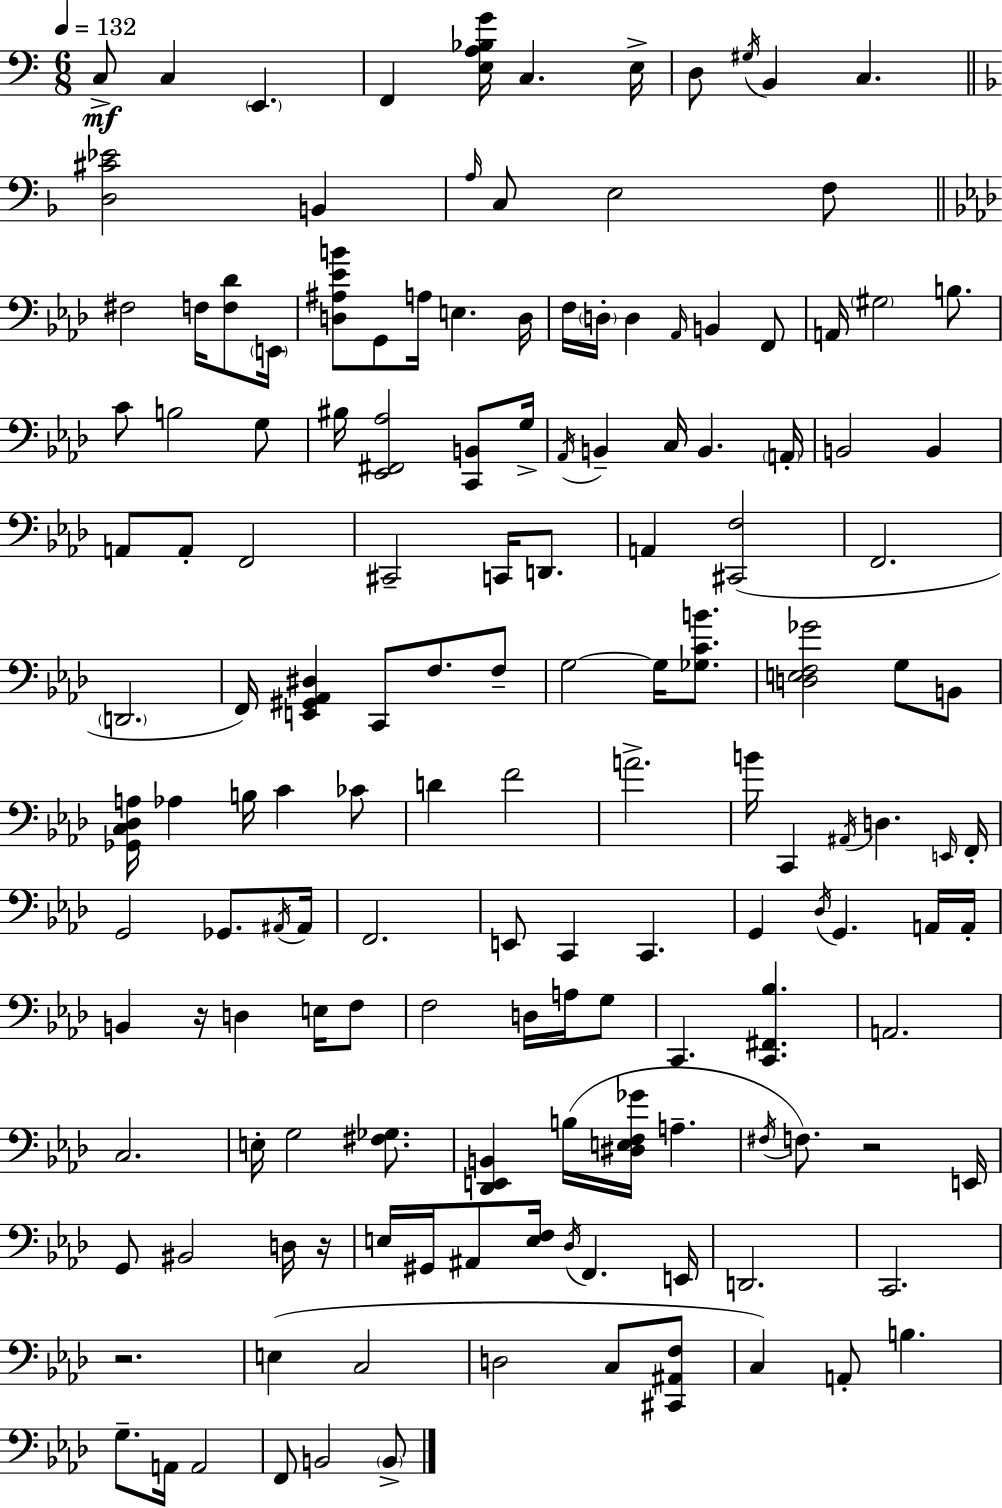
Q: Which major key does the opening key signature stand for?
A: C major